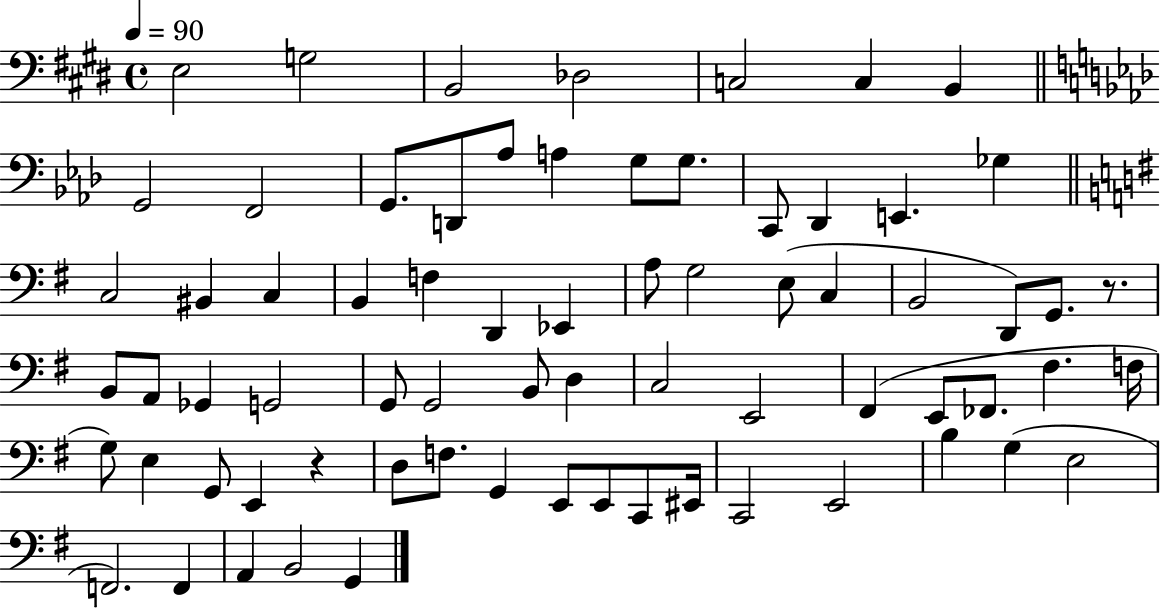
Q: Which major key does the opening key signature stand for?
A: E major